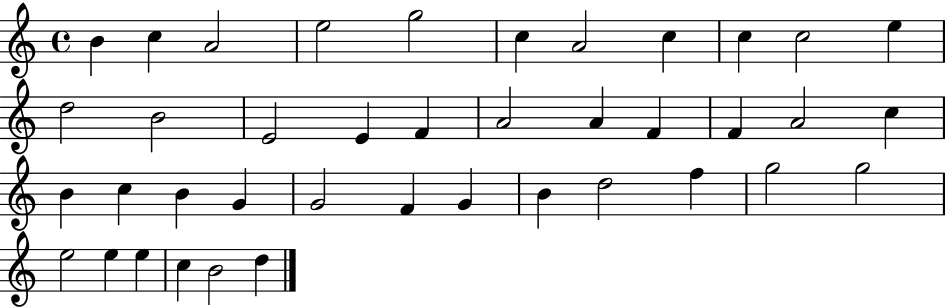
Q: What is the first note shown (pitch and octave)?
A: B4